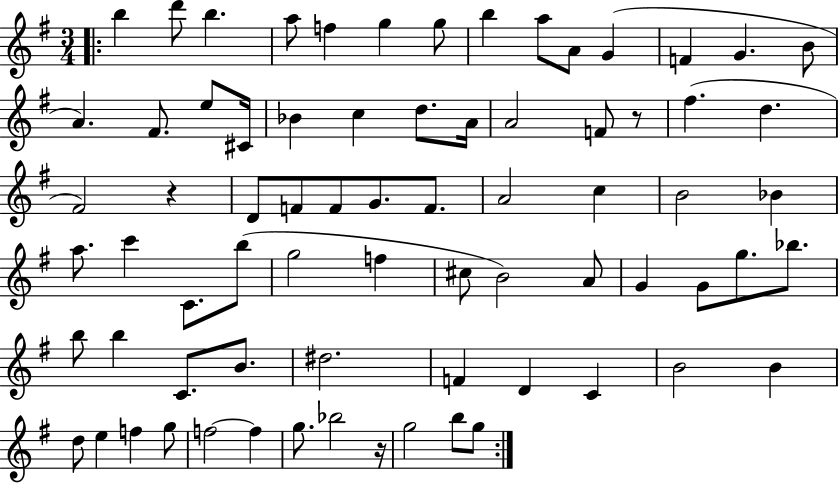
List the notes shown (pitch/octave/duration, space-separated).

B5/q D6/e B5/q. A5/e F5/q G5/q G5/e B5/q A5/e A4/e G4/q F4/q G4/q. B4/e A4/q. F#4/e. E5/e C#4/s Bb4/q C5/q D5/e. A4/s A4/h F4/e R/e F#5/q. D5/q. F#4/h R/q D4/e F4/e F4/e G4/e. F4/e. A4/h C5/q B4/h Bb4/q A5/e. C6/q C4/e. B5/e G5/h F5/q C#5/e B4/h A4/e G4/q G4/e G5/e. Bb5/e. B5/e B5/q C4/e. B4/e. D#5/h. F4/q D4/q C4/q B4/h B4/q D5/e E5/q F5/q G5/e F5/h F5/q G5/e. Bb5/h R/s G5/h B5/e G5/e